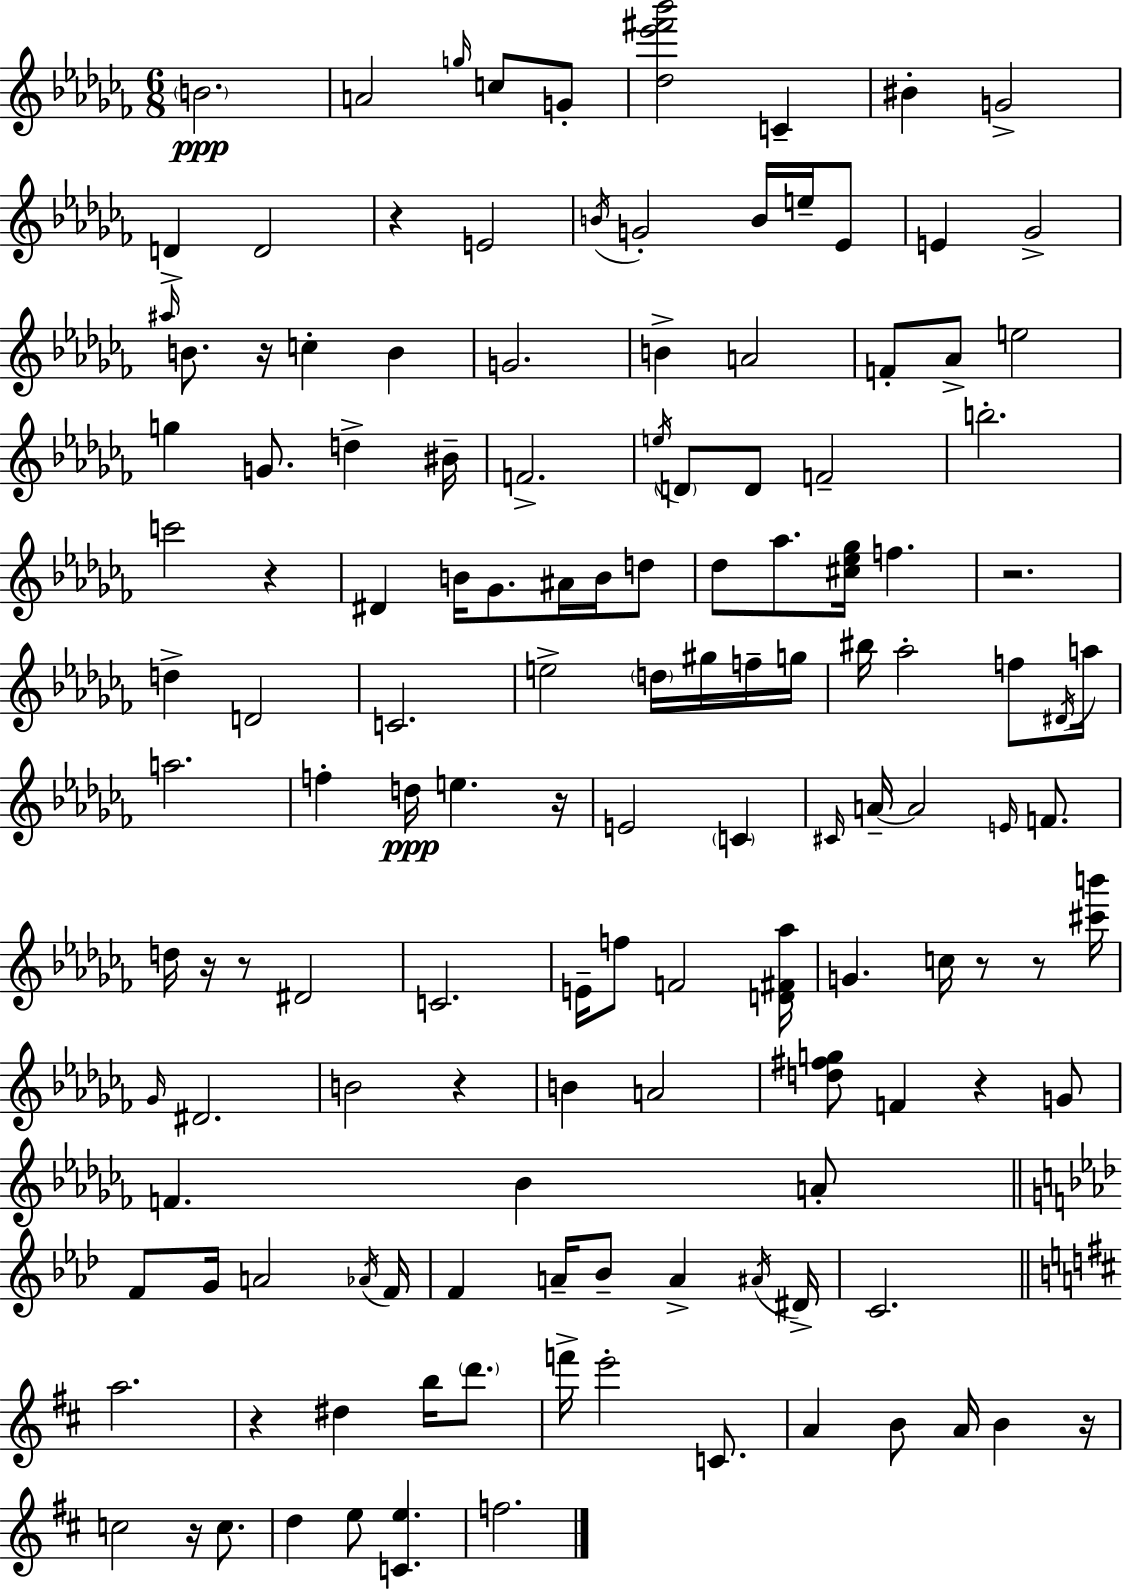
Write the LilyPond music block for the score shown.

{
  \clef treble
  \numericTimeSignature
  \time 6/8
  \key aes \minor
  \parenthesize b'2.\ppp | a'2 \grace { g''16 } c''8 g'8-. | <des'' ees''' fis''' bes'''>2 c'4-- | bis'4-. g'2-> | \break d'4-> d'2 | r4 e'2 | \acciaccatura { b'16 } g'2-. b'16 e''16-- ees'8 | e'4 ges'2-> | \break \grace { ais''16 } b'8. r16 c''4-. b'4 | g'2. | b'4-> a'2 | f'8-. aes'8-> e''2 | \break g''4 g'8. d''4-> bis'16-- | f'2.-> | \acciaccatura { e''16 } \parenthesize d'8 d'8 f'2-- | b''2.-. | \break c'''2 r4 | dis'4 b'16 ges'8. ais'16 b'16 d''8 | des''8 aes''8. <cis'' ees'' ges''>16 f''4. | r2. | \break d''4-> d'2 | c'2. | e''2-> \parenthesize d''16 gis''16 f''16-- g''16 | bis''16 aes''2-. f''8 \acciaccatura { dis'16 } a''16 | \break a''2. | f''4-. d''16\ppp e''4. r16 | e'2 \parenthesize c'4 | \grace { cis'16 } a'16--~ a'2 \grace { e'16 } f'8. | \break d''16 r16 r8 dis'2 | c'2. | e'16-- f''8 f'2 <d' fis' aes''>16 | g'4. c''16 r8 r8 <cis''' b'''>16 | \break \grace { ges'16 } dis'2. | b'2 r4 | b'4 a'2 | <d'' fis'' g''>8 f'4 r4 g'8 | \break f'4. bes'4 a'8-. | \bar "||" \break \key aes \major f'8 g'16 a'2 \acciaccatura { aes'16 } f'16 | f'4 a'16-- bes'8-- a'4-> \acciaccatura { ais'16 } dis'16-> | c'2. | \bar "||" \break \key d \major a''2. | r4 dis''4 b''16 \parenthesize d'''8. | f'''16-> e'''2-. c'8. | a'4 b'8 a'16 b'4 r16 | \break c''2 r16 c''8. | d''4 e''8 <c' e''>4. | f''2. | \bar "|."
}